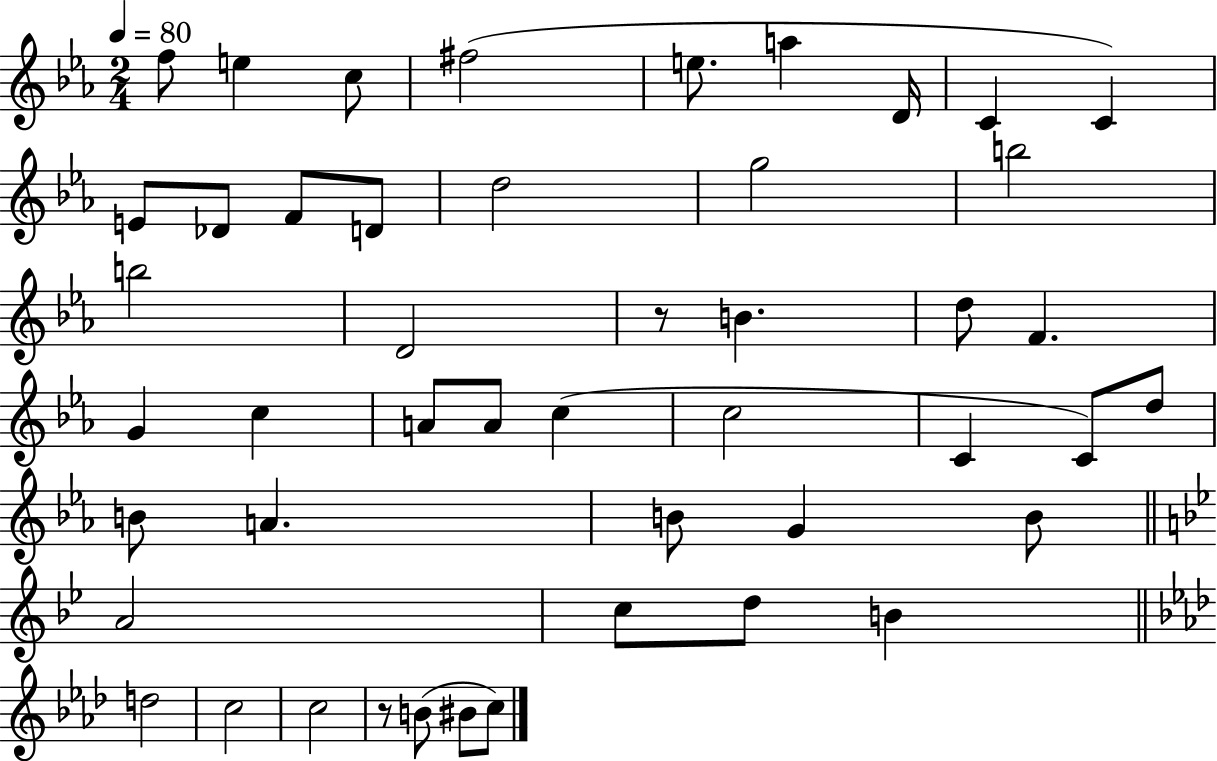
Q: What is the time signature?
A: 2/4